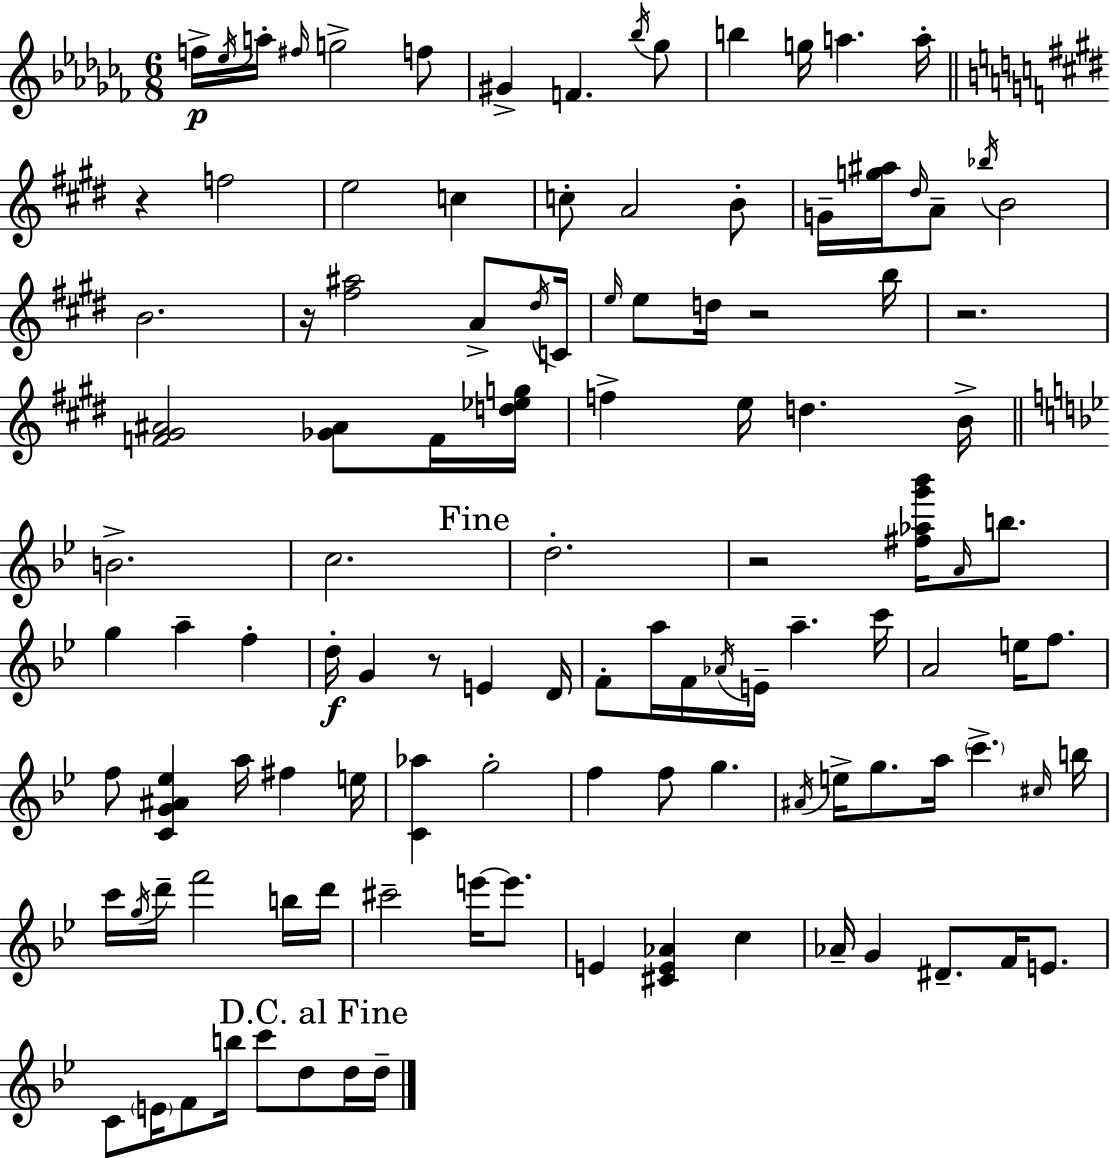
{
  \clef treble
  \numericTimeSignature
  \time 6/8
  \key aes \minor
  f''16->\p \acciaccatura { ees''16 } a''16-. \grace { fis''16 } g''2-> f''8 | gis'4-> f'4. \acciaccatura { bes''16 } ges''8 | b''4 g''16 a''4. a''16-. | \bar "||" \break \key e \major r4 f''2 | e''2 c''4 | c''8-. a'2 b'8-. | g'16-- <g'' ais''>16 \grace { dis''16 } a'8-- \acciaccatura { bes''16 } b'2 | \break b'2. | r16 <fis'' ais''>2 a'8-> \acciaccatura { dis''16 } c'16 | \grace { e''16 } e''8 d''16 r2 b''16 | r2. | \break <f' gis' ais'>2 <ges' ais'>8 f'16 <d'' ees'' g''>16 | f''4-> e''16 d''4. b'16-> | \bar "||" \break \key bes \major b'2.-> | c''2. | \once \override Score.RehearsalMark.break-visibility = #begin-of-line-invisible \once \override Score.RehearsalMark.self-alignment-X = #RIGHT \mark "Fine" d''2.-. | r2 <fis'' aes'' g''' bes'''>16 \grace { a'16 } b''8. | \break g''4 a''4-- f''4-. | d''16-.\f g'4 r8 e'4 d'16 | f'8-. a''16 f'16 \acciaccatura { aes'16 } e'16-- a''4.-- c'''16 | a'2 e''16 f''8. | \break f''8 <c' g' ais' ees''>4 a''16 fis''4 e''16 | <c' aes''>4 g''2-. | f''4 f''8 g''4. | \acciaccatura { ais'16 } e''16-> g''8. a''16 \parenthesize c'''4.-> \grace { cis''16 } b''16 | \break c'''16 \acciaccatura { g''16 } d'''16-- f'''2 b''16 d'''16 | cis'''2-- e'''16~ e'''8. | e'4 <cis' e' aes'>4 c''4 | aes'16-- g'4 dis'8.-- f'16 e'8. | \break c'8 \parenthesize e'16 f'8 b''16 c'''8 d''8 d''16 d''16-- | \once \override Score.RehearsalMark.break-visibility = #begin-of-line-invisible \once \override Score.RehearsalMark.self-alignment-X = #RIGHT \mark "D.C. al Fine" \bar "|."
}